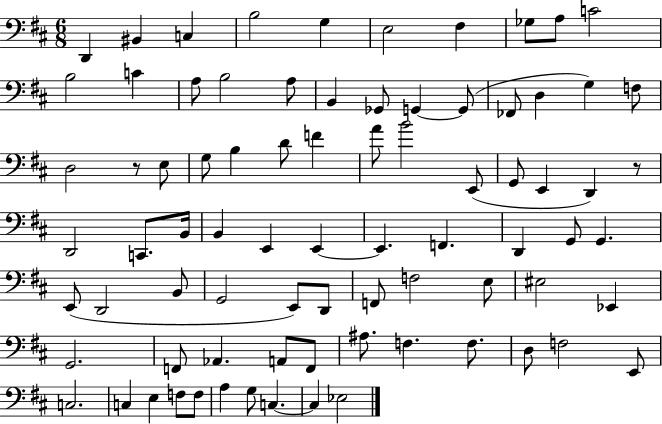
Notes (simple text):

D2/q B#2/q C3/q B3/h G3/q E3/h F#3/q Gb3/e A3/e C4/h B3/h C4/q A3/e B3/h A3/e B2/q Gb2/e G2/q G2/e Fb2/e D3/q G3/q F3/e D3/h R/e E3/e G3/e B3/q D4/e F4/q A4/e B4/h E2/e G2/e E2/q D2/q R/e D2/h C2/e. B2/s B2/q E2/q E2/q E2/q. F2/q. D2/q G2/e G2/q. E2/e D2/h B2/e G2/h E2/e D2/e F2/e F3/h E3/e E#3/h Eb2/q G2/h. F2/e Ab2/q. A2/e F2/e A#3/e. F3/q. F3/e. D3/e F3/h E2/e C3/h. C3/q E3/q F3/e F3/e A3/q G3/e C3/q. C3/q Eb3/h